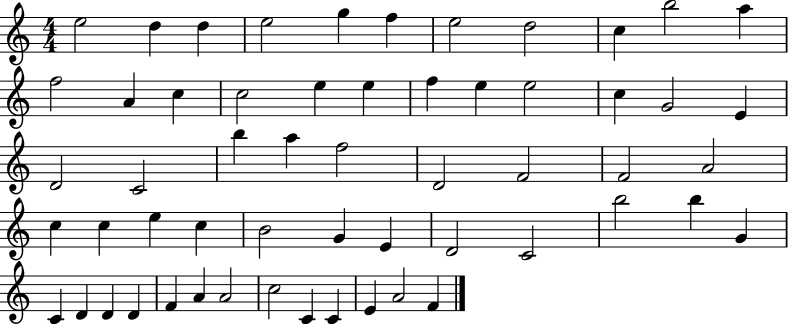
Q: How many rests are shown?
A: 0